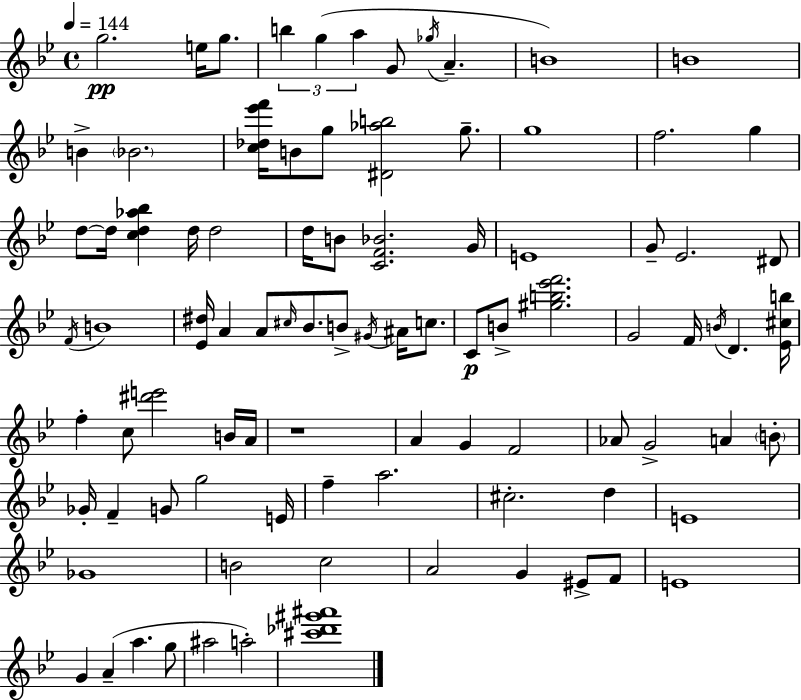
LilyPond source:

{
  \clef treble
  \time 4/4
  \defaultTimeSignature
  \key bes \major
  \tempo 4 = 144
  g''2.\pp e''16 g''8. | \tuplet 3/2 { b''4 g''4( a''4 } g'8 \acciaccatura { ges''16 } a'4.-- | b'1) | b'1 | \break b'4-> \parenthesize bes'2. | <c'' des'' ees''' f'''>16 b'8 g''8 <dis' aes'' b''>2 g''8.-- | g''1 | f''2. g''4 | \break d''8~ d''16 <c'' d'' aes'' bes''>4 d''16 d''2 | d''16 b'8 <c' f' bes'>2. g'16 | e'1 | g'8-- ees'2. dis'8 | \break \acciaccatura { f'16 } b'1 | <ees' dis''>16 a'4 a'8 \grace { cis''16 } bes'8. b'8-> \acciaccatura { gis'16 } ais'16 c''8. | c'8\p b'8-> <gis'' b'' ees''' f'''>2. | g'2 f'16 \acciaccatura { b'16 } d'4. <ees' cis'' b''>16 | \break f''4-. c''8 <dis''' e'''>2 b'16 a'16 | r1 | a'4 g'4 f'2 | aes'8 g'2-> a'4 \parenthesize b'8-. | \break ges'16-. f'4-- g'8 g''2 e'16 | f''4-- a''2. | cis''2.-. d''4 | e'1 | \break ges'1 | b'2 c''2 | a'2 g'4 eis'8-> f'8 | e'1 | \break g'4 a'4--( a''4. g''8 | ais''2 a''2-.) | <cis''' des''' gis''' ais'''>1 | \bar "|."
}